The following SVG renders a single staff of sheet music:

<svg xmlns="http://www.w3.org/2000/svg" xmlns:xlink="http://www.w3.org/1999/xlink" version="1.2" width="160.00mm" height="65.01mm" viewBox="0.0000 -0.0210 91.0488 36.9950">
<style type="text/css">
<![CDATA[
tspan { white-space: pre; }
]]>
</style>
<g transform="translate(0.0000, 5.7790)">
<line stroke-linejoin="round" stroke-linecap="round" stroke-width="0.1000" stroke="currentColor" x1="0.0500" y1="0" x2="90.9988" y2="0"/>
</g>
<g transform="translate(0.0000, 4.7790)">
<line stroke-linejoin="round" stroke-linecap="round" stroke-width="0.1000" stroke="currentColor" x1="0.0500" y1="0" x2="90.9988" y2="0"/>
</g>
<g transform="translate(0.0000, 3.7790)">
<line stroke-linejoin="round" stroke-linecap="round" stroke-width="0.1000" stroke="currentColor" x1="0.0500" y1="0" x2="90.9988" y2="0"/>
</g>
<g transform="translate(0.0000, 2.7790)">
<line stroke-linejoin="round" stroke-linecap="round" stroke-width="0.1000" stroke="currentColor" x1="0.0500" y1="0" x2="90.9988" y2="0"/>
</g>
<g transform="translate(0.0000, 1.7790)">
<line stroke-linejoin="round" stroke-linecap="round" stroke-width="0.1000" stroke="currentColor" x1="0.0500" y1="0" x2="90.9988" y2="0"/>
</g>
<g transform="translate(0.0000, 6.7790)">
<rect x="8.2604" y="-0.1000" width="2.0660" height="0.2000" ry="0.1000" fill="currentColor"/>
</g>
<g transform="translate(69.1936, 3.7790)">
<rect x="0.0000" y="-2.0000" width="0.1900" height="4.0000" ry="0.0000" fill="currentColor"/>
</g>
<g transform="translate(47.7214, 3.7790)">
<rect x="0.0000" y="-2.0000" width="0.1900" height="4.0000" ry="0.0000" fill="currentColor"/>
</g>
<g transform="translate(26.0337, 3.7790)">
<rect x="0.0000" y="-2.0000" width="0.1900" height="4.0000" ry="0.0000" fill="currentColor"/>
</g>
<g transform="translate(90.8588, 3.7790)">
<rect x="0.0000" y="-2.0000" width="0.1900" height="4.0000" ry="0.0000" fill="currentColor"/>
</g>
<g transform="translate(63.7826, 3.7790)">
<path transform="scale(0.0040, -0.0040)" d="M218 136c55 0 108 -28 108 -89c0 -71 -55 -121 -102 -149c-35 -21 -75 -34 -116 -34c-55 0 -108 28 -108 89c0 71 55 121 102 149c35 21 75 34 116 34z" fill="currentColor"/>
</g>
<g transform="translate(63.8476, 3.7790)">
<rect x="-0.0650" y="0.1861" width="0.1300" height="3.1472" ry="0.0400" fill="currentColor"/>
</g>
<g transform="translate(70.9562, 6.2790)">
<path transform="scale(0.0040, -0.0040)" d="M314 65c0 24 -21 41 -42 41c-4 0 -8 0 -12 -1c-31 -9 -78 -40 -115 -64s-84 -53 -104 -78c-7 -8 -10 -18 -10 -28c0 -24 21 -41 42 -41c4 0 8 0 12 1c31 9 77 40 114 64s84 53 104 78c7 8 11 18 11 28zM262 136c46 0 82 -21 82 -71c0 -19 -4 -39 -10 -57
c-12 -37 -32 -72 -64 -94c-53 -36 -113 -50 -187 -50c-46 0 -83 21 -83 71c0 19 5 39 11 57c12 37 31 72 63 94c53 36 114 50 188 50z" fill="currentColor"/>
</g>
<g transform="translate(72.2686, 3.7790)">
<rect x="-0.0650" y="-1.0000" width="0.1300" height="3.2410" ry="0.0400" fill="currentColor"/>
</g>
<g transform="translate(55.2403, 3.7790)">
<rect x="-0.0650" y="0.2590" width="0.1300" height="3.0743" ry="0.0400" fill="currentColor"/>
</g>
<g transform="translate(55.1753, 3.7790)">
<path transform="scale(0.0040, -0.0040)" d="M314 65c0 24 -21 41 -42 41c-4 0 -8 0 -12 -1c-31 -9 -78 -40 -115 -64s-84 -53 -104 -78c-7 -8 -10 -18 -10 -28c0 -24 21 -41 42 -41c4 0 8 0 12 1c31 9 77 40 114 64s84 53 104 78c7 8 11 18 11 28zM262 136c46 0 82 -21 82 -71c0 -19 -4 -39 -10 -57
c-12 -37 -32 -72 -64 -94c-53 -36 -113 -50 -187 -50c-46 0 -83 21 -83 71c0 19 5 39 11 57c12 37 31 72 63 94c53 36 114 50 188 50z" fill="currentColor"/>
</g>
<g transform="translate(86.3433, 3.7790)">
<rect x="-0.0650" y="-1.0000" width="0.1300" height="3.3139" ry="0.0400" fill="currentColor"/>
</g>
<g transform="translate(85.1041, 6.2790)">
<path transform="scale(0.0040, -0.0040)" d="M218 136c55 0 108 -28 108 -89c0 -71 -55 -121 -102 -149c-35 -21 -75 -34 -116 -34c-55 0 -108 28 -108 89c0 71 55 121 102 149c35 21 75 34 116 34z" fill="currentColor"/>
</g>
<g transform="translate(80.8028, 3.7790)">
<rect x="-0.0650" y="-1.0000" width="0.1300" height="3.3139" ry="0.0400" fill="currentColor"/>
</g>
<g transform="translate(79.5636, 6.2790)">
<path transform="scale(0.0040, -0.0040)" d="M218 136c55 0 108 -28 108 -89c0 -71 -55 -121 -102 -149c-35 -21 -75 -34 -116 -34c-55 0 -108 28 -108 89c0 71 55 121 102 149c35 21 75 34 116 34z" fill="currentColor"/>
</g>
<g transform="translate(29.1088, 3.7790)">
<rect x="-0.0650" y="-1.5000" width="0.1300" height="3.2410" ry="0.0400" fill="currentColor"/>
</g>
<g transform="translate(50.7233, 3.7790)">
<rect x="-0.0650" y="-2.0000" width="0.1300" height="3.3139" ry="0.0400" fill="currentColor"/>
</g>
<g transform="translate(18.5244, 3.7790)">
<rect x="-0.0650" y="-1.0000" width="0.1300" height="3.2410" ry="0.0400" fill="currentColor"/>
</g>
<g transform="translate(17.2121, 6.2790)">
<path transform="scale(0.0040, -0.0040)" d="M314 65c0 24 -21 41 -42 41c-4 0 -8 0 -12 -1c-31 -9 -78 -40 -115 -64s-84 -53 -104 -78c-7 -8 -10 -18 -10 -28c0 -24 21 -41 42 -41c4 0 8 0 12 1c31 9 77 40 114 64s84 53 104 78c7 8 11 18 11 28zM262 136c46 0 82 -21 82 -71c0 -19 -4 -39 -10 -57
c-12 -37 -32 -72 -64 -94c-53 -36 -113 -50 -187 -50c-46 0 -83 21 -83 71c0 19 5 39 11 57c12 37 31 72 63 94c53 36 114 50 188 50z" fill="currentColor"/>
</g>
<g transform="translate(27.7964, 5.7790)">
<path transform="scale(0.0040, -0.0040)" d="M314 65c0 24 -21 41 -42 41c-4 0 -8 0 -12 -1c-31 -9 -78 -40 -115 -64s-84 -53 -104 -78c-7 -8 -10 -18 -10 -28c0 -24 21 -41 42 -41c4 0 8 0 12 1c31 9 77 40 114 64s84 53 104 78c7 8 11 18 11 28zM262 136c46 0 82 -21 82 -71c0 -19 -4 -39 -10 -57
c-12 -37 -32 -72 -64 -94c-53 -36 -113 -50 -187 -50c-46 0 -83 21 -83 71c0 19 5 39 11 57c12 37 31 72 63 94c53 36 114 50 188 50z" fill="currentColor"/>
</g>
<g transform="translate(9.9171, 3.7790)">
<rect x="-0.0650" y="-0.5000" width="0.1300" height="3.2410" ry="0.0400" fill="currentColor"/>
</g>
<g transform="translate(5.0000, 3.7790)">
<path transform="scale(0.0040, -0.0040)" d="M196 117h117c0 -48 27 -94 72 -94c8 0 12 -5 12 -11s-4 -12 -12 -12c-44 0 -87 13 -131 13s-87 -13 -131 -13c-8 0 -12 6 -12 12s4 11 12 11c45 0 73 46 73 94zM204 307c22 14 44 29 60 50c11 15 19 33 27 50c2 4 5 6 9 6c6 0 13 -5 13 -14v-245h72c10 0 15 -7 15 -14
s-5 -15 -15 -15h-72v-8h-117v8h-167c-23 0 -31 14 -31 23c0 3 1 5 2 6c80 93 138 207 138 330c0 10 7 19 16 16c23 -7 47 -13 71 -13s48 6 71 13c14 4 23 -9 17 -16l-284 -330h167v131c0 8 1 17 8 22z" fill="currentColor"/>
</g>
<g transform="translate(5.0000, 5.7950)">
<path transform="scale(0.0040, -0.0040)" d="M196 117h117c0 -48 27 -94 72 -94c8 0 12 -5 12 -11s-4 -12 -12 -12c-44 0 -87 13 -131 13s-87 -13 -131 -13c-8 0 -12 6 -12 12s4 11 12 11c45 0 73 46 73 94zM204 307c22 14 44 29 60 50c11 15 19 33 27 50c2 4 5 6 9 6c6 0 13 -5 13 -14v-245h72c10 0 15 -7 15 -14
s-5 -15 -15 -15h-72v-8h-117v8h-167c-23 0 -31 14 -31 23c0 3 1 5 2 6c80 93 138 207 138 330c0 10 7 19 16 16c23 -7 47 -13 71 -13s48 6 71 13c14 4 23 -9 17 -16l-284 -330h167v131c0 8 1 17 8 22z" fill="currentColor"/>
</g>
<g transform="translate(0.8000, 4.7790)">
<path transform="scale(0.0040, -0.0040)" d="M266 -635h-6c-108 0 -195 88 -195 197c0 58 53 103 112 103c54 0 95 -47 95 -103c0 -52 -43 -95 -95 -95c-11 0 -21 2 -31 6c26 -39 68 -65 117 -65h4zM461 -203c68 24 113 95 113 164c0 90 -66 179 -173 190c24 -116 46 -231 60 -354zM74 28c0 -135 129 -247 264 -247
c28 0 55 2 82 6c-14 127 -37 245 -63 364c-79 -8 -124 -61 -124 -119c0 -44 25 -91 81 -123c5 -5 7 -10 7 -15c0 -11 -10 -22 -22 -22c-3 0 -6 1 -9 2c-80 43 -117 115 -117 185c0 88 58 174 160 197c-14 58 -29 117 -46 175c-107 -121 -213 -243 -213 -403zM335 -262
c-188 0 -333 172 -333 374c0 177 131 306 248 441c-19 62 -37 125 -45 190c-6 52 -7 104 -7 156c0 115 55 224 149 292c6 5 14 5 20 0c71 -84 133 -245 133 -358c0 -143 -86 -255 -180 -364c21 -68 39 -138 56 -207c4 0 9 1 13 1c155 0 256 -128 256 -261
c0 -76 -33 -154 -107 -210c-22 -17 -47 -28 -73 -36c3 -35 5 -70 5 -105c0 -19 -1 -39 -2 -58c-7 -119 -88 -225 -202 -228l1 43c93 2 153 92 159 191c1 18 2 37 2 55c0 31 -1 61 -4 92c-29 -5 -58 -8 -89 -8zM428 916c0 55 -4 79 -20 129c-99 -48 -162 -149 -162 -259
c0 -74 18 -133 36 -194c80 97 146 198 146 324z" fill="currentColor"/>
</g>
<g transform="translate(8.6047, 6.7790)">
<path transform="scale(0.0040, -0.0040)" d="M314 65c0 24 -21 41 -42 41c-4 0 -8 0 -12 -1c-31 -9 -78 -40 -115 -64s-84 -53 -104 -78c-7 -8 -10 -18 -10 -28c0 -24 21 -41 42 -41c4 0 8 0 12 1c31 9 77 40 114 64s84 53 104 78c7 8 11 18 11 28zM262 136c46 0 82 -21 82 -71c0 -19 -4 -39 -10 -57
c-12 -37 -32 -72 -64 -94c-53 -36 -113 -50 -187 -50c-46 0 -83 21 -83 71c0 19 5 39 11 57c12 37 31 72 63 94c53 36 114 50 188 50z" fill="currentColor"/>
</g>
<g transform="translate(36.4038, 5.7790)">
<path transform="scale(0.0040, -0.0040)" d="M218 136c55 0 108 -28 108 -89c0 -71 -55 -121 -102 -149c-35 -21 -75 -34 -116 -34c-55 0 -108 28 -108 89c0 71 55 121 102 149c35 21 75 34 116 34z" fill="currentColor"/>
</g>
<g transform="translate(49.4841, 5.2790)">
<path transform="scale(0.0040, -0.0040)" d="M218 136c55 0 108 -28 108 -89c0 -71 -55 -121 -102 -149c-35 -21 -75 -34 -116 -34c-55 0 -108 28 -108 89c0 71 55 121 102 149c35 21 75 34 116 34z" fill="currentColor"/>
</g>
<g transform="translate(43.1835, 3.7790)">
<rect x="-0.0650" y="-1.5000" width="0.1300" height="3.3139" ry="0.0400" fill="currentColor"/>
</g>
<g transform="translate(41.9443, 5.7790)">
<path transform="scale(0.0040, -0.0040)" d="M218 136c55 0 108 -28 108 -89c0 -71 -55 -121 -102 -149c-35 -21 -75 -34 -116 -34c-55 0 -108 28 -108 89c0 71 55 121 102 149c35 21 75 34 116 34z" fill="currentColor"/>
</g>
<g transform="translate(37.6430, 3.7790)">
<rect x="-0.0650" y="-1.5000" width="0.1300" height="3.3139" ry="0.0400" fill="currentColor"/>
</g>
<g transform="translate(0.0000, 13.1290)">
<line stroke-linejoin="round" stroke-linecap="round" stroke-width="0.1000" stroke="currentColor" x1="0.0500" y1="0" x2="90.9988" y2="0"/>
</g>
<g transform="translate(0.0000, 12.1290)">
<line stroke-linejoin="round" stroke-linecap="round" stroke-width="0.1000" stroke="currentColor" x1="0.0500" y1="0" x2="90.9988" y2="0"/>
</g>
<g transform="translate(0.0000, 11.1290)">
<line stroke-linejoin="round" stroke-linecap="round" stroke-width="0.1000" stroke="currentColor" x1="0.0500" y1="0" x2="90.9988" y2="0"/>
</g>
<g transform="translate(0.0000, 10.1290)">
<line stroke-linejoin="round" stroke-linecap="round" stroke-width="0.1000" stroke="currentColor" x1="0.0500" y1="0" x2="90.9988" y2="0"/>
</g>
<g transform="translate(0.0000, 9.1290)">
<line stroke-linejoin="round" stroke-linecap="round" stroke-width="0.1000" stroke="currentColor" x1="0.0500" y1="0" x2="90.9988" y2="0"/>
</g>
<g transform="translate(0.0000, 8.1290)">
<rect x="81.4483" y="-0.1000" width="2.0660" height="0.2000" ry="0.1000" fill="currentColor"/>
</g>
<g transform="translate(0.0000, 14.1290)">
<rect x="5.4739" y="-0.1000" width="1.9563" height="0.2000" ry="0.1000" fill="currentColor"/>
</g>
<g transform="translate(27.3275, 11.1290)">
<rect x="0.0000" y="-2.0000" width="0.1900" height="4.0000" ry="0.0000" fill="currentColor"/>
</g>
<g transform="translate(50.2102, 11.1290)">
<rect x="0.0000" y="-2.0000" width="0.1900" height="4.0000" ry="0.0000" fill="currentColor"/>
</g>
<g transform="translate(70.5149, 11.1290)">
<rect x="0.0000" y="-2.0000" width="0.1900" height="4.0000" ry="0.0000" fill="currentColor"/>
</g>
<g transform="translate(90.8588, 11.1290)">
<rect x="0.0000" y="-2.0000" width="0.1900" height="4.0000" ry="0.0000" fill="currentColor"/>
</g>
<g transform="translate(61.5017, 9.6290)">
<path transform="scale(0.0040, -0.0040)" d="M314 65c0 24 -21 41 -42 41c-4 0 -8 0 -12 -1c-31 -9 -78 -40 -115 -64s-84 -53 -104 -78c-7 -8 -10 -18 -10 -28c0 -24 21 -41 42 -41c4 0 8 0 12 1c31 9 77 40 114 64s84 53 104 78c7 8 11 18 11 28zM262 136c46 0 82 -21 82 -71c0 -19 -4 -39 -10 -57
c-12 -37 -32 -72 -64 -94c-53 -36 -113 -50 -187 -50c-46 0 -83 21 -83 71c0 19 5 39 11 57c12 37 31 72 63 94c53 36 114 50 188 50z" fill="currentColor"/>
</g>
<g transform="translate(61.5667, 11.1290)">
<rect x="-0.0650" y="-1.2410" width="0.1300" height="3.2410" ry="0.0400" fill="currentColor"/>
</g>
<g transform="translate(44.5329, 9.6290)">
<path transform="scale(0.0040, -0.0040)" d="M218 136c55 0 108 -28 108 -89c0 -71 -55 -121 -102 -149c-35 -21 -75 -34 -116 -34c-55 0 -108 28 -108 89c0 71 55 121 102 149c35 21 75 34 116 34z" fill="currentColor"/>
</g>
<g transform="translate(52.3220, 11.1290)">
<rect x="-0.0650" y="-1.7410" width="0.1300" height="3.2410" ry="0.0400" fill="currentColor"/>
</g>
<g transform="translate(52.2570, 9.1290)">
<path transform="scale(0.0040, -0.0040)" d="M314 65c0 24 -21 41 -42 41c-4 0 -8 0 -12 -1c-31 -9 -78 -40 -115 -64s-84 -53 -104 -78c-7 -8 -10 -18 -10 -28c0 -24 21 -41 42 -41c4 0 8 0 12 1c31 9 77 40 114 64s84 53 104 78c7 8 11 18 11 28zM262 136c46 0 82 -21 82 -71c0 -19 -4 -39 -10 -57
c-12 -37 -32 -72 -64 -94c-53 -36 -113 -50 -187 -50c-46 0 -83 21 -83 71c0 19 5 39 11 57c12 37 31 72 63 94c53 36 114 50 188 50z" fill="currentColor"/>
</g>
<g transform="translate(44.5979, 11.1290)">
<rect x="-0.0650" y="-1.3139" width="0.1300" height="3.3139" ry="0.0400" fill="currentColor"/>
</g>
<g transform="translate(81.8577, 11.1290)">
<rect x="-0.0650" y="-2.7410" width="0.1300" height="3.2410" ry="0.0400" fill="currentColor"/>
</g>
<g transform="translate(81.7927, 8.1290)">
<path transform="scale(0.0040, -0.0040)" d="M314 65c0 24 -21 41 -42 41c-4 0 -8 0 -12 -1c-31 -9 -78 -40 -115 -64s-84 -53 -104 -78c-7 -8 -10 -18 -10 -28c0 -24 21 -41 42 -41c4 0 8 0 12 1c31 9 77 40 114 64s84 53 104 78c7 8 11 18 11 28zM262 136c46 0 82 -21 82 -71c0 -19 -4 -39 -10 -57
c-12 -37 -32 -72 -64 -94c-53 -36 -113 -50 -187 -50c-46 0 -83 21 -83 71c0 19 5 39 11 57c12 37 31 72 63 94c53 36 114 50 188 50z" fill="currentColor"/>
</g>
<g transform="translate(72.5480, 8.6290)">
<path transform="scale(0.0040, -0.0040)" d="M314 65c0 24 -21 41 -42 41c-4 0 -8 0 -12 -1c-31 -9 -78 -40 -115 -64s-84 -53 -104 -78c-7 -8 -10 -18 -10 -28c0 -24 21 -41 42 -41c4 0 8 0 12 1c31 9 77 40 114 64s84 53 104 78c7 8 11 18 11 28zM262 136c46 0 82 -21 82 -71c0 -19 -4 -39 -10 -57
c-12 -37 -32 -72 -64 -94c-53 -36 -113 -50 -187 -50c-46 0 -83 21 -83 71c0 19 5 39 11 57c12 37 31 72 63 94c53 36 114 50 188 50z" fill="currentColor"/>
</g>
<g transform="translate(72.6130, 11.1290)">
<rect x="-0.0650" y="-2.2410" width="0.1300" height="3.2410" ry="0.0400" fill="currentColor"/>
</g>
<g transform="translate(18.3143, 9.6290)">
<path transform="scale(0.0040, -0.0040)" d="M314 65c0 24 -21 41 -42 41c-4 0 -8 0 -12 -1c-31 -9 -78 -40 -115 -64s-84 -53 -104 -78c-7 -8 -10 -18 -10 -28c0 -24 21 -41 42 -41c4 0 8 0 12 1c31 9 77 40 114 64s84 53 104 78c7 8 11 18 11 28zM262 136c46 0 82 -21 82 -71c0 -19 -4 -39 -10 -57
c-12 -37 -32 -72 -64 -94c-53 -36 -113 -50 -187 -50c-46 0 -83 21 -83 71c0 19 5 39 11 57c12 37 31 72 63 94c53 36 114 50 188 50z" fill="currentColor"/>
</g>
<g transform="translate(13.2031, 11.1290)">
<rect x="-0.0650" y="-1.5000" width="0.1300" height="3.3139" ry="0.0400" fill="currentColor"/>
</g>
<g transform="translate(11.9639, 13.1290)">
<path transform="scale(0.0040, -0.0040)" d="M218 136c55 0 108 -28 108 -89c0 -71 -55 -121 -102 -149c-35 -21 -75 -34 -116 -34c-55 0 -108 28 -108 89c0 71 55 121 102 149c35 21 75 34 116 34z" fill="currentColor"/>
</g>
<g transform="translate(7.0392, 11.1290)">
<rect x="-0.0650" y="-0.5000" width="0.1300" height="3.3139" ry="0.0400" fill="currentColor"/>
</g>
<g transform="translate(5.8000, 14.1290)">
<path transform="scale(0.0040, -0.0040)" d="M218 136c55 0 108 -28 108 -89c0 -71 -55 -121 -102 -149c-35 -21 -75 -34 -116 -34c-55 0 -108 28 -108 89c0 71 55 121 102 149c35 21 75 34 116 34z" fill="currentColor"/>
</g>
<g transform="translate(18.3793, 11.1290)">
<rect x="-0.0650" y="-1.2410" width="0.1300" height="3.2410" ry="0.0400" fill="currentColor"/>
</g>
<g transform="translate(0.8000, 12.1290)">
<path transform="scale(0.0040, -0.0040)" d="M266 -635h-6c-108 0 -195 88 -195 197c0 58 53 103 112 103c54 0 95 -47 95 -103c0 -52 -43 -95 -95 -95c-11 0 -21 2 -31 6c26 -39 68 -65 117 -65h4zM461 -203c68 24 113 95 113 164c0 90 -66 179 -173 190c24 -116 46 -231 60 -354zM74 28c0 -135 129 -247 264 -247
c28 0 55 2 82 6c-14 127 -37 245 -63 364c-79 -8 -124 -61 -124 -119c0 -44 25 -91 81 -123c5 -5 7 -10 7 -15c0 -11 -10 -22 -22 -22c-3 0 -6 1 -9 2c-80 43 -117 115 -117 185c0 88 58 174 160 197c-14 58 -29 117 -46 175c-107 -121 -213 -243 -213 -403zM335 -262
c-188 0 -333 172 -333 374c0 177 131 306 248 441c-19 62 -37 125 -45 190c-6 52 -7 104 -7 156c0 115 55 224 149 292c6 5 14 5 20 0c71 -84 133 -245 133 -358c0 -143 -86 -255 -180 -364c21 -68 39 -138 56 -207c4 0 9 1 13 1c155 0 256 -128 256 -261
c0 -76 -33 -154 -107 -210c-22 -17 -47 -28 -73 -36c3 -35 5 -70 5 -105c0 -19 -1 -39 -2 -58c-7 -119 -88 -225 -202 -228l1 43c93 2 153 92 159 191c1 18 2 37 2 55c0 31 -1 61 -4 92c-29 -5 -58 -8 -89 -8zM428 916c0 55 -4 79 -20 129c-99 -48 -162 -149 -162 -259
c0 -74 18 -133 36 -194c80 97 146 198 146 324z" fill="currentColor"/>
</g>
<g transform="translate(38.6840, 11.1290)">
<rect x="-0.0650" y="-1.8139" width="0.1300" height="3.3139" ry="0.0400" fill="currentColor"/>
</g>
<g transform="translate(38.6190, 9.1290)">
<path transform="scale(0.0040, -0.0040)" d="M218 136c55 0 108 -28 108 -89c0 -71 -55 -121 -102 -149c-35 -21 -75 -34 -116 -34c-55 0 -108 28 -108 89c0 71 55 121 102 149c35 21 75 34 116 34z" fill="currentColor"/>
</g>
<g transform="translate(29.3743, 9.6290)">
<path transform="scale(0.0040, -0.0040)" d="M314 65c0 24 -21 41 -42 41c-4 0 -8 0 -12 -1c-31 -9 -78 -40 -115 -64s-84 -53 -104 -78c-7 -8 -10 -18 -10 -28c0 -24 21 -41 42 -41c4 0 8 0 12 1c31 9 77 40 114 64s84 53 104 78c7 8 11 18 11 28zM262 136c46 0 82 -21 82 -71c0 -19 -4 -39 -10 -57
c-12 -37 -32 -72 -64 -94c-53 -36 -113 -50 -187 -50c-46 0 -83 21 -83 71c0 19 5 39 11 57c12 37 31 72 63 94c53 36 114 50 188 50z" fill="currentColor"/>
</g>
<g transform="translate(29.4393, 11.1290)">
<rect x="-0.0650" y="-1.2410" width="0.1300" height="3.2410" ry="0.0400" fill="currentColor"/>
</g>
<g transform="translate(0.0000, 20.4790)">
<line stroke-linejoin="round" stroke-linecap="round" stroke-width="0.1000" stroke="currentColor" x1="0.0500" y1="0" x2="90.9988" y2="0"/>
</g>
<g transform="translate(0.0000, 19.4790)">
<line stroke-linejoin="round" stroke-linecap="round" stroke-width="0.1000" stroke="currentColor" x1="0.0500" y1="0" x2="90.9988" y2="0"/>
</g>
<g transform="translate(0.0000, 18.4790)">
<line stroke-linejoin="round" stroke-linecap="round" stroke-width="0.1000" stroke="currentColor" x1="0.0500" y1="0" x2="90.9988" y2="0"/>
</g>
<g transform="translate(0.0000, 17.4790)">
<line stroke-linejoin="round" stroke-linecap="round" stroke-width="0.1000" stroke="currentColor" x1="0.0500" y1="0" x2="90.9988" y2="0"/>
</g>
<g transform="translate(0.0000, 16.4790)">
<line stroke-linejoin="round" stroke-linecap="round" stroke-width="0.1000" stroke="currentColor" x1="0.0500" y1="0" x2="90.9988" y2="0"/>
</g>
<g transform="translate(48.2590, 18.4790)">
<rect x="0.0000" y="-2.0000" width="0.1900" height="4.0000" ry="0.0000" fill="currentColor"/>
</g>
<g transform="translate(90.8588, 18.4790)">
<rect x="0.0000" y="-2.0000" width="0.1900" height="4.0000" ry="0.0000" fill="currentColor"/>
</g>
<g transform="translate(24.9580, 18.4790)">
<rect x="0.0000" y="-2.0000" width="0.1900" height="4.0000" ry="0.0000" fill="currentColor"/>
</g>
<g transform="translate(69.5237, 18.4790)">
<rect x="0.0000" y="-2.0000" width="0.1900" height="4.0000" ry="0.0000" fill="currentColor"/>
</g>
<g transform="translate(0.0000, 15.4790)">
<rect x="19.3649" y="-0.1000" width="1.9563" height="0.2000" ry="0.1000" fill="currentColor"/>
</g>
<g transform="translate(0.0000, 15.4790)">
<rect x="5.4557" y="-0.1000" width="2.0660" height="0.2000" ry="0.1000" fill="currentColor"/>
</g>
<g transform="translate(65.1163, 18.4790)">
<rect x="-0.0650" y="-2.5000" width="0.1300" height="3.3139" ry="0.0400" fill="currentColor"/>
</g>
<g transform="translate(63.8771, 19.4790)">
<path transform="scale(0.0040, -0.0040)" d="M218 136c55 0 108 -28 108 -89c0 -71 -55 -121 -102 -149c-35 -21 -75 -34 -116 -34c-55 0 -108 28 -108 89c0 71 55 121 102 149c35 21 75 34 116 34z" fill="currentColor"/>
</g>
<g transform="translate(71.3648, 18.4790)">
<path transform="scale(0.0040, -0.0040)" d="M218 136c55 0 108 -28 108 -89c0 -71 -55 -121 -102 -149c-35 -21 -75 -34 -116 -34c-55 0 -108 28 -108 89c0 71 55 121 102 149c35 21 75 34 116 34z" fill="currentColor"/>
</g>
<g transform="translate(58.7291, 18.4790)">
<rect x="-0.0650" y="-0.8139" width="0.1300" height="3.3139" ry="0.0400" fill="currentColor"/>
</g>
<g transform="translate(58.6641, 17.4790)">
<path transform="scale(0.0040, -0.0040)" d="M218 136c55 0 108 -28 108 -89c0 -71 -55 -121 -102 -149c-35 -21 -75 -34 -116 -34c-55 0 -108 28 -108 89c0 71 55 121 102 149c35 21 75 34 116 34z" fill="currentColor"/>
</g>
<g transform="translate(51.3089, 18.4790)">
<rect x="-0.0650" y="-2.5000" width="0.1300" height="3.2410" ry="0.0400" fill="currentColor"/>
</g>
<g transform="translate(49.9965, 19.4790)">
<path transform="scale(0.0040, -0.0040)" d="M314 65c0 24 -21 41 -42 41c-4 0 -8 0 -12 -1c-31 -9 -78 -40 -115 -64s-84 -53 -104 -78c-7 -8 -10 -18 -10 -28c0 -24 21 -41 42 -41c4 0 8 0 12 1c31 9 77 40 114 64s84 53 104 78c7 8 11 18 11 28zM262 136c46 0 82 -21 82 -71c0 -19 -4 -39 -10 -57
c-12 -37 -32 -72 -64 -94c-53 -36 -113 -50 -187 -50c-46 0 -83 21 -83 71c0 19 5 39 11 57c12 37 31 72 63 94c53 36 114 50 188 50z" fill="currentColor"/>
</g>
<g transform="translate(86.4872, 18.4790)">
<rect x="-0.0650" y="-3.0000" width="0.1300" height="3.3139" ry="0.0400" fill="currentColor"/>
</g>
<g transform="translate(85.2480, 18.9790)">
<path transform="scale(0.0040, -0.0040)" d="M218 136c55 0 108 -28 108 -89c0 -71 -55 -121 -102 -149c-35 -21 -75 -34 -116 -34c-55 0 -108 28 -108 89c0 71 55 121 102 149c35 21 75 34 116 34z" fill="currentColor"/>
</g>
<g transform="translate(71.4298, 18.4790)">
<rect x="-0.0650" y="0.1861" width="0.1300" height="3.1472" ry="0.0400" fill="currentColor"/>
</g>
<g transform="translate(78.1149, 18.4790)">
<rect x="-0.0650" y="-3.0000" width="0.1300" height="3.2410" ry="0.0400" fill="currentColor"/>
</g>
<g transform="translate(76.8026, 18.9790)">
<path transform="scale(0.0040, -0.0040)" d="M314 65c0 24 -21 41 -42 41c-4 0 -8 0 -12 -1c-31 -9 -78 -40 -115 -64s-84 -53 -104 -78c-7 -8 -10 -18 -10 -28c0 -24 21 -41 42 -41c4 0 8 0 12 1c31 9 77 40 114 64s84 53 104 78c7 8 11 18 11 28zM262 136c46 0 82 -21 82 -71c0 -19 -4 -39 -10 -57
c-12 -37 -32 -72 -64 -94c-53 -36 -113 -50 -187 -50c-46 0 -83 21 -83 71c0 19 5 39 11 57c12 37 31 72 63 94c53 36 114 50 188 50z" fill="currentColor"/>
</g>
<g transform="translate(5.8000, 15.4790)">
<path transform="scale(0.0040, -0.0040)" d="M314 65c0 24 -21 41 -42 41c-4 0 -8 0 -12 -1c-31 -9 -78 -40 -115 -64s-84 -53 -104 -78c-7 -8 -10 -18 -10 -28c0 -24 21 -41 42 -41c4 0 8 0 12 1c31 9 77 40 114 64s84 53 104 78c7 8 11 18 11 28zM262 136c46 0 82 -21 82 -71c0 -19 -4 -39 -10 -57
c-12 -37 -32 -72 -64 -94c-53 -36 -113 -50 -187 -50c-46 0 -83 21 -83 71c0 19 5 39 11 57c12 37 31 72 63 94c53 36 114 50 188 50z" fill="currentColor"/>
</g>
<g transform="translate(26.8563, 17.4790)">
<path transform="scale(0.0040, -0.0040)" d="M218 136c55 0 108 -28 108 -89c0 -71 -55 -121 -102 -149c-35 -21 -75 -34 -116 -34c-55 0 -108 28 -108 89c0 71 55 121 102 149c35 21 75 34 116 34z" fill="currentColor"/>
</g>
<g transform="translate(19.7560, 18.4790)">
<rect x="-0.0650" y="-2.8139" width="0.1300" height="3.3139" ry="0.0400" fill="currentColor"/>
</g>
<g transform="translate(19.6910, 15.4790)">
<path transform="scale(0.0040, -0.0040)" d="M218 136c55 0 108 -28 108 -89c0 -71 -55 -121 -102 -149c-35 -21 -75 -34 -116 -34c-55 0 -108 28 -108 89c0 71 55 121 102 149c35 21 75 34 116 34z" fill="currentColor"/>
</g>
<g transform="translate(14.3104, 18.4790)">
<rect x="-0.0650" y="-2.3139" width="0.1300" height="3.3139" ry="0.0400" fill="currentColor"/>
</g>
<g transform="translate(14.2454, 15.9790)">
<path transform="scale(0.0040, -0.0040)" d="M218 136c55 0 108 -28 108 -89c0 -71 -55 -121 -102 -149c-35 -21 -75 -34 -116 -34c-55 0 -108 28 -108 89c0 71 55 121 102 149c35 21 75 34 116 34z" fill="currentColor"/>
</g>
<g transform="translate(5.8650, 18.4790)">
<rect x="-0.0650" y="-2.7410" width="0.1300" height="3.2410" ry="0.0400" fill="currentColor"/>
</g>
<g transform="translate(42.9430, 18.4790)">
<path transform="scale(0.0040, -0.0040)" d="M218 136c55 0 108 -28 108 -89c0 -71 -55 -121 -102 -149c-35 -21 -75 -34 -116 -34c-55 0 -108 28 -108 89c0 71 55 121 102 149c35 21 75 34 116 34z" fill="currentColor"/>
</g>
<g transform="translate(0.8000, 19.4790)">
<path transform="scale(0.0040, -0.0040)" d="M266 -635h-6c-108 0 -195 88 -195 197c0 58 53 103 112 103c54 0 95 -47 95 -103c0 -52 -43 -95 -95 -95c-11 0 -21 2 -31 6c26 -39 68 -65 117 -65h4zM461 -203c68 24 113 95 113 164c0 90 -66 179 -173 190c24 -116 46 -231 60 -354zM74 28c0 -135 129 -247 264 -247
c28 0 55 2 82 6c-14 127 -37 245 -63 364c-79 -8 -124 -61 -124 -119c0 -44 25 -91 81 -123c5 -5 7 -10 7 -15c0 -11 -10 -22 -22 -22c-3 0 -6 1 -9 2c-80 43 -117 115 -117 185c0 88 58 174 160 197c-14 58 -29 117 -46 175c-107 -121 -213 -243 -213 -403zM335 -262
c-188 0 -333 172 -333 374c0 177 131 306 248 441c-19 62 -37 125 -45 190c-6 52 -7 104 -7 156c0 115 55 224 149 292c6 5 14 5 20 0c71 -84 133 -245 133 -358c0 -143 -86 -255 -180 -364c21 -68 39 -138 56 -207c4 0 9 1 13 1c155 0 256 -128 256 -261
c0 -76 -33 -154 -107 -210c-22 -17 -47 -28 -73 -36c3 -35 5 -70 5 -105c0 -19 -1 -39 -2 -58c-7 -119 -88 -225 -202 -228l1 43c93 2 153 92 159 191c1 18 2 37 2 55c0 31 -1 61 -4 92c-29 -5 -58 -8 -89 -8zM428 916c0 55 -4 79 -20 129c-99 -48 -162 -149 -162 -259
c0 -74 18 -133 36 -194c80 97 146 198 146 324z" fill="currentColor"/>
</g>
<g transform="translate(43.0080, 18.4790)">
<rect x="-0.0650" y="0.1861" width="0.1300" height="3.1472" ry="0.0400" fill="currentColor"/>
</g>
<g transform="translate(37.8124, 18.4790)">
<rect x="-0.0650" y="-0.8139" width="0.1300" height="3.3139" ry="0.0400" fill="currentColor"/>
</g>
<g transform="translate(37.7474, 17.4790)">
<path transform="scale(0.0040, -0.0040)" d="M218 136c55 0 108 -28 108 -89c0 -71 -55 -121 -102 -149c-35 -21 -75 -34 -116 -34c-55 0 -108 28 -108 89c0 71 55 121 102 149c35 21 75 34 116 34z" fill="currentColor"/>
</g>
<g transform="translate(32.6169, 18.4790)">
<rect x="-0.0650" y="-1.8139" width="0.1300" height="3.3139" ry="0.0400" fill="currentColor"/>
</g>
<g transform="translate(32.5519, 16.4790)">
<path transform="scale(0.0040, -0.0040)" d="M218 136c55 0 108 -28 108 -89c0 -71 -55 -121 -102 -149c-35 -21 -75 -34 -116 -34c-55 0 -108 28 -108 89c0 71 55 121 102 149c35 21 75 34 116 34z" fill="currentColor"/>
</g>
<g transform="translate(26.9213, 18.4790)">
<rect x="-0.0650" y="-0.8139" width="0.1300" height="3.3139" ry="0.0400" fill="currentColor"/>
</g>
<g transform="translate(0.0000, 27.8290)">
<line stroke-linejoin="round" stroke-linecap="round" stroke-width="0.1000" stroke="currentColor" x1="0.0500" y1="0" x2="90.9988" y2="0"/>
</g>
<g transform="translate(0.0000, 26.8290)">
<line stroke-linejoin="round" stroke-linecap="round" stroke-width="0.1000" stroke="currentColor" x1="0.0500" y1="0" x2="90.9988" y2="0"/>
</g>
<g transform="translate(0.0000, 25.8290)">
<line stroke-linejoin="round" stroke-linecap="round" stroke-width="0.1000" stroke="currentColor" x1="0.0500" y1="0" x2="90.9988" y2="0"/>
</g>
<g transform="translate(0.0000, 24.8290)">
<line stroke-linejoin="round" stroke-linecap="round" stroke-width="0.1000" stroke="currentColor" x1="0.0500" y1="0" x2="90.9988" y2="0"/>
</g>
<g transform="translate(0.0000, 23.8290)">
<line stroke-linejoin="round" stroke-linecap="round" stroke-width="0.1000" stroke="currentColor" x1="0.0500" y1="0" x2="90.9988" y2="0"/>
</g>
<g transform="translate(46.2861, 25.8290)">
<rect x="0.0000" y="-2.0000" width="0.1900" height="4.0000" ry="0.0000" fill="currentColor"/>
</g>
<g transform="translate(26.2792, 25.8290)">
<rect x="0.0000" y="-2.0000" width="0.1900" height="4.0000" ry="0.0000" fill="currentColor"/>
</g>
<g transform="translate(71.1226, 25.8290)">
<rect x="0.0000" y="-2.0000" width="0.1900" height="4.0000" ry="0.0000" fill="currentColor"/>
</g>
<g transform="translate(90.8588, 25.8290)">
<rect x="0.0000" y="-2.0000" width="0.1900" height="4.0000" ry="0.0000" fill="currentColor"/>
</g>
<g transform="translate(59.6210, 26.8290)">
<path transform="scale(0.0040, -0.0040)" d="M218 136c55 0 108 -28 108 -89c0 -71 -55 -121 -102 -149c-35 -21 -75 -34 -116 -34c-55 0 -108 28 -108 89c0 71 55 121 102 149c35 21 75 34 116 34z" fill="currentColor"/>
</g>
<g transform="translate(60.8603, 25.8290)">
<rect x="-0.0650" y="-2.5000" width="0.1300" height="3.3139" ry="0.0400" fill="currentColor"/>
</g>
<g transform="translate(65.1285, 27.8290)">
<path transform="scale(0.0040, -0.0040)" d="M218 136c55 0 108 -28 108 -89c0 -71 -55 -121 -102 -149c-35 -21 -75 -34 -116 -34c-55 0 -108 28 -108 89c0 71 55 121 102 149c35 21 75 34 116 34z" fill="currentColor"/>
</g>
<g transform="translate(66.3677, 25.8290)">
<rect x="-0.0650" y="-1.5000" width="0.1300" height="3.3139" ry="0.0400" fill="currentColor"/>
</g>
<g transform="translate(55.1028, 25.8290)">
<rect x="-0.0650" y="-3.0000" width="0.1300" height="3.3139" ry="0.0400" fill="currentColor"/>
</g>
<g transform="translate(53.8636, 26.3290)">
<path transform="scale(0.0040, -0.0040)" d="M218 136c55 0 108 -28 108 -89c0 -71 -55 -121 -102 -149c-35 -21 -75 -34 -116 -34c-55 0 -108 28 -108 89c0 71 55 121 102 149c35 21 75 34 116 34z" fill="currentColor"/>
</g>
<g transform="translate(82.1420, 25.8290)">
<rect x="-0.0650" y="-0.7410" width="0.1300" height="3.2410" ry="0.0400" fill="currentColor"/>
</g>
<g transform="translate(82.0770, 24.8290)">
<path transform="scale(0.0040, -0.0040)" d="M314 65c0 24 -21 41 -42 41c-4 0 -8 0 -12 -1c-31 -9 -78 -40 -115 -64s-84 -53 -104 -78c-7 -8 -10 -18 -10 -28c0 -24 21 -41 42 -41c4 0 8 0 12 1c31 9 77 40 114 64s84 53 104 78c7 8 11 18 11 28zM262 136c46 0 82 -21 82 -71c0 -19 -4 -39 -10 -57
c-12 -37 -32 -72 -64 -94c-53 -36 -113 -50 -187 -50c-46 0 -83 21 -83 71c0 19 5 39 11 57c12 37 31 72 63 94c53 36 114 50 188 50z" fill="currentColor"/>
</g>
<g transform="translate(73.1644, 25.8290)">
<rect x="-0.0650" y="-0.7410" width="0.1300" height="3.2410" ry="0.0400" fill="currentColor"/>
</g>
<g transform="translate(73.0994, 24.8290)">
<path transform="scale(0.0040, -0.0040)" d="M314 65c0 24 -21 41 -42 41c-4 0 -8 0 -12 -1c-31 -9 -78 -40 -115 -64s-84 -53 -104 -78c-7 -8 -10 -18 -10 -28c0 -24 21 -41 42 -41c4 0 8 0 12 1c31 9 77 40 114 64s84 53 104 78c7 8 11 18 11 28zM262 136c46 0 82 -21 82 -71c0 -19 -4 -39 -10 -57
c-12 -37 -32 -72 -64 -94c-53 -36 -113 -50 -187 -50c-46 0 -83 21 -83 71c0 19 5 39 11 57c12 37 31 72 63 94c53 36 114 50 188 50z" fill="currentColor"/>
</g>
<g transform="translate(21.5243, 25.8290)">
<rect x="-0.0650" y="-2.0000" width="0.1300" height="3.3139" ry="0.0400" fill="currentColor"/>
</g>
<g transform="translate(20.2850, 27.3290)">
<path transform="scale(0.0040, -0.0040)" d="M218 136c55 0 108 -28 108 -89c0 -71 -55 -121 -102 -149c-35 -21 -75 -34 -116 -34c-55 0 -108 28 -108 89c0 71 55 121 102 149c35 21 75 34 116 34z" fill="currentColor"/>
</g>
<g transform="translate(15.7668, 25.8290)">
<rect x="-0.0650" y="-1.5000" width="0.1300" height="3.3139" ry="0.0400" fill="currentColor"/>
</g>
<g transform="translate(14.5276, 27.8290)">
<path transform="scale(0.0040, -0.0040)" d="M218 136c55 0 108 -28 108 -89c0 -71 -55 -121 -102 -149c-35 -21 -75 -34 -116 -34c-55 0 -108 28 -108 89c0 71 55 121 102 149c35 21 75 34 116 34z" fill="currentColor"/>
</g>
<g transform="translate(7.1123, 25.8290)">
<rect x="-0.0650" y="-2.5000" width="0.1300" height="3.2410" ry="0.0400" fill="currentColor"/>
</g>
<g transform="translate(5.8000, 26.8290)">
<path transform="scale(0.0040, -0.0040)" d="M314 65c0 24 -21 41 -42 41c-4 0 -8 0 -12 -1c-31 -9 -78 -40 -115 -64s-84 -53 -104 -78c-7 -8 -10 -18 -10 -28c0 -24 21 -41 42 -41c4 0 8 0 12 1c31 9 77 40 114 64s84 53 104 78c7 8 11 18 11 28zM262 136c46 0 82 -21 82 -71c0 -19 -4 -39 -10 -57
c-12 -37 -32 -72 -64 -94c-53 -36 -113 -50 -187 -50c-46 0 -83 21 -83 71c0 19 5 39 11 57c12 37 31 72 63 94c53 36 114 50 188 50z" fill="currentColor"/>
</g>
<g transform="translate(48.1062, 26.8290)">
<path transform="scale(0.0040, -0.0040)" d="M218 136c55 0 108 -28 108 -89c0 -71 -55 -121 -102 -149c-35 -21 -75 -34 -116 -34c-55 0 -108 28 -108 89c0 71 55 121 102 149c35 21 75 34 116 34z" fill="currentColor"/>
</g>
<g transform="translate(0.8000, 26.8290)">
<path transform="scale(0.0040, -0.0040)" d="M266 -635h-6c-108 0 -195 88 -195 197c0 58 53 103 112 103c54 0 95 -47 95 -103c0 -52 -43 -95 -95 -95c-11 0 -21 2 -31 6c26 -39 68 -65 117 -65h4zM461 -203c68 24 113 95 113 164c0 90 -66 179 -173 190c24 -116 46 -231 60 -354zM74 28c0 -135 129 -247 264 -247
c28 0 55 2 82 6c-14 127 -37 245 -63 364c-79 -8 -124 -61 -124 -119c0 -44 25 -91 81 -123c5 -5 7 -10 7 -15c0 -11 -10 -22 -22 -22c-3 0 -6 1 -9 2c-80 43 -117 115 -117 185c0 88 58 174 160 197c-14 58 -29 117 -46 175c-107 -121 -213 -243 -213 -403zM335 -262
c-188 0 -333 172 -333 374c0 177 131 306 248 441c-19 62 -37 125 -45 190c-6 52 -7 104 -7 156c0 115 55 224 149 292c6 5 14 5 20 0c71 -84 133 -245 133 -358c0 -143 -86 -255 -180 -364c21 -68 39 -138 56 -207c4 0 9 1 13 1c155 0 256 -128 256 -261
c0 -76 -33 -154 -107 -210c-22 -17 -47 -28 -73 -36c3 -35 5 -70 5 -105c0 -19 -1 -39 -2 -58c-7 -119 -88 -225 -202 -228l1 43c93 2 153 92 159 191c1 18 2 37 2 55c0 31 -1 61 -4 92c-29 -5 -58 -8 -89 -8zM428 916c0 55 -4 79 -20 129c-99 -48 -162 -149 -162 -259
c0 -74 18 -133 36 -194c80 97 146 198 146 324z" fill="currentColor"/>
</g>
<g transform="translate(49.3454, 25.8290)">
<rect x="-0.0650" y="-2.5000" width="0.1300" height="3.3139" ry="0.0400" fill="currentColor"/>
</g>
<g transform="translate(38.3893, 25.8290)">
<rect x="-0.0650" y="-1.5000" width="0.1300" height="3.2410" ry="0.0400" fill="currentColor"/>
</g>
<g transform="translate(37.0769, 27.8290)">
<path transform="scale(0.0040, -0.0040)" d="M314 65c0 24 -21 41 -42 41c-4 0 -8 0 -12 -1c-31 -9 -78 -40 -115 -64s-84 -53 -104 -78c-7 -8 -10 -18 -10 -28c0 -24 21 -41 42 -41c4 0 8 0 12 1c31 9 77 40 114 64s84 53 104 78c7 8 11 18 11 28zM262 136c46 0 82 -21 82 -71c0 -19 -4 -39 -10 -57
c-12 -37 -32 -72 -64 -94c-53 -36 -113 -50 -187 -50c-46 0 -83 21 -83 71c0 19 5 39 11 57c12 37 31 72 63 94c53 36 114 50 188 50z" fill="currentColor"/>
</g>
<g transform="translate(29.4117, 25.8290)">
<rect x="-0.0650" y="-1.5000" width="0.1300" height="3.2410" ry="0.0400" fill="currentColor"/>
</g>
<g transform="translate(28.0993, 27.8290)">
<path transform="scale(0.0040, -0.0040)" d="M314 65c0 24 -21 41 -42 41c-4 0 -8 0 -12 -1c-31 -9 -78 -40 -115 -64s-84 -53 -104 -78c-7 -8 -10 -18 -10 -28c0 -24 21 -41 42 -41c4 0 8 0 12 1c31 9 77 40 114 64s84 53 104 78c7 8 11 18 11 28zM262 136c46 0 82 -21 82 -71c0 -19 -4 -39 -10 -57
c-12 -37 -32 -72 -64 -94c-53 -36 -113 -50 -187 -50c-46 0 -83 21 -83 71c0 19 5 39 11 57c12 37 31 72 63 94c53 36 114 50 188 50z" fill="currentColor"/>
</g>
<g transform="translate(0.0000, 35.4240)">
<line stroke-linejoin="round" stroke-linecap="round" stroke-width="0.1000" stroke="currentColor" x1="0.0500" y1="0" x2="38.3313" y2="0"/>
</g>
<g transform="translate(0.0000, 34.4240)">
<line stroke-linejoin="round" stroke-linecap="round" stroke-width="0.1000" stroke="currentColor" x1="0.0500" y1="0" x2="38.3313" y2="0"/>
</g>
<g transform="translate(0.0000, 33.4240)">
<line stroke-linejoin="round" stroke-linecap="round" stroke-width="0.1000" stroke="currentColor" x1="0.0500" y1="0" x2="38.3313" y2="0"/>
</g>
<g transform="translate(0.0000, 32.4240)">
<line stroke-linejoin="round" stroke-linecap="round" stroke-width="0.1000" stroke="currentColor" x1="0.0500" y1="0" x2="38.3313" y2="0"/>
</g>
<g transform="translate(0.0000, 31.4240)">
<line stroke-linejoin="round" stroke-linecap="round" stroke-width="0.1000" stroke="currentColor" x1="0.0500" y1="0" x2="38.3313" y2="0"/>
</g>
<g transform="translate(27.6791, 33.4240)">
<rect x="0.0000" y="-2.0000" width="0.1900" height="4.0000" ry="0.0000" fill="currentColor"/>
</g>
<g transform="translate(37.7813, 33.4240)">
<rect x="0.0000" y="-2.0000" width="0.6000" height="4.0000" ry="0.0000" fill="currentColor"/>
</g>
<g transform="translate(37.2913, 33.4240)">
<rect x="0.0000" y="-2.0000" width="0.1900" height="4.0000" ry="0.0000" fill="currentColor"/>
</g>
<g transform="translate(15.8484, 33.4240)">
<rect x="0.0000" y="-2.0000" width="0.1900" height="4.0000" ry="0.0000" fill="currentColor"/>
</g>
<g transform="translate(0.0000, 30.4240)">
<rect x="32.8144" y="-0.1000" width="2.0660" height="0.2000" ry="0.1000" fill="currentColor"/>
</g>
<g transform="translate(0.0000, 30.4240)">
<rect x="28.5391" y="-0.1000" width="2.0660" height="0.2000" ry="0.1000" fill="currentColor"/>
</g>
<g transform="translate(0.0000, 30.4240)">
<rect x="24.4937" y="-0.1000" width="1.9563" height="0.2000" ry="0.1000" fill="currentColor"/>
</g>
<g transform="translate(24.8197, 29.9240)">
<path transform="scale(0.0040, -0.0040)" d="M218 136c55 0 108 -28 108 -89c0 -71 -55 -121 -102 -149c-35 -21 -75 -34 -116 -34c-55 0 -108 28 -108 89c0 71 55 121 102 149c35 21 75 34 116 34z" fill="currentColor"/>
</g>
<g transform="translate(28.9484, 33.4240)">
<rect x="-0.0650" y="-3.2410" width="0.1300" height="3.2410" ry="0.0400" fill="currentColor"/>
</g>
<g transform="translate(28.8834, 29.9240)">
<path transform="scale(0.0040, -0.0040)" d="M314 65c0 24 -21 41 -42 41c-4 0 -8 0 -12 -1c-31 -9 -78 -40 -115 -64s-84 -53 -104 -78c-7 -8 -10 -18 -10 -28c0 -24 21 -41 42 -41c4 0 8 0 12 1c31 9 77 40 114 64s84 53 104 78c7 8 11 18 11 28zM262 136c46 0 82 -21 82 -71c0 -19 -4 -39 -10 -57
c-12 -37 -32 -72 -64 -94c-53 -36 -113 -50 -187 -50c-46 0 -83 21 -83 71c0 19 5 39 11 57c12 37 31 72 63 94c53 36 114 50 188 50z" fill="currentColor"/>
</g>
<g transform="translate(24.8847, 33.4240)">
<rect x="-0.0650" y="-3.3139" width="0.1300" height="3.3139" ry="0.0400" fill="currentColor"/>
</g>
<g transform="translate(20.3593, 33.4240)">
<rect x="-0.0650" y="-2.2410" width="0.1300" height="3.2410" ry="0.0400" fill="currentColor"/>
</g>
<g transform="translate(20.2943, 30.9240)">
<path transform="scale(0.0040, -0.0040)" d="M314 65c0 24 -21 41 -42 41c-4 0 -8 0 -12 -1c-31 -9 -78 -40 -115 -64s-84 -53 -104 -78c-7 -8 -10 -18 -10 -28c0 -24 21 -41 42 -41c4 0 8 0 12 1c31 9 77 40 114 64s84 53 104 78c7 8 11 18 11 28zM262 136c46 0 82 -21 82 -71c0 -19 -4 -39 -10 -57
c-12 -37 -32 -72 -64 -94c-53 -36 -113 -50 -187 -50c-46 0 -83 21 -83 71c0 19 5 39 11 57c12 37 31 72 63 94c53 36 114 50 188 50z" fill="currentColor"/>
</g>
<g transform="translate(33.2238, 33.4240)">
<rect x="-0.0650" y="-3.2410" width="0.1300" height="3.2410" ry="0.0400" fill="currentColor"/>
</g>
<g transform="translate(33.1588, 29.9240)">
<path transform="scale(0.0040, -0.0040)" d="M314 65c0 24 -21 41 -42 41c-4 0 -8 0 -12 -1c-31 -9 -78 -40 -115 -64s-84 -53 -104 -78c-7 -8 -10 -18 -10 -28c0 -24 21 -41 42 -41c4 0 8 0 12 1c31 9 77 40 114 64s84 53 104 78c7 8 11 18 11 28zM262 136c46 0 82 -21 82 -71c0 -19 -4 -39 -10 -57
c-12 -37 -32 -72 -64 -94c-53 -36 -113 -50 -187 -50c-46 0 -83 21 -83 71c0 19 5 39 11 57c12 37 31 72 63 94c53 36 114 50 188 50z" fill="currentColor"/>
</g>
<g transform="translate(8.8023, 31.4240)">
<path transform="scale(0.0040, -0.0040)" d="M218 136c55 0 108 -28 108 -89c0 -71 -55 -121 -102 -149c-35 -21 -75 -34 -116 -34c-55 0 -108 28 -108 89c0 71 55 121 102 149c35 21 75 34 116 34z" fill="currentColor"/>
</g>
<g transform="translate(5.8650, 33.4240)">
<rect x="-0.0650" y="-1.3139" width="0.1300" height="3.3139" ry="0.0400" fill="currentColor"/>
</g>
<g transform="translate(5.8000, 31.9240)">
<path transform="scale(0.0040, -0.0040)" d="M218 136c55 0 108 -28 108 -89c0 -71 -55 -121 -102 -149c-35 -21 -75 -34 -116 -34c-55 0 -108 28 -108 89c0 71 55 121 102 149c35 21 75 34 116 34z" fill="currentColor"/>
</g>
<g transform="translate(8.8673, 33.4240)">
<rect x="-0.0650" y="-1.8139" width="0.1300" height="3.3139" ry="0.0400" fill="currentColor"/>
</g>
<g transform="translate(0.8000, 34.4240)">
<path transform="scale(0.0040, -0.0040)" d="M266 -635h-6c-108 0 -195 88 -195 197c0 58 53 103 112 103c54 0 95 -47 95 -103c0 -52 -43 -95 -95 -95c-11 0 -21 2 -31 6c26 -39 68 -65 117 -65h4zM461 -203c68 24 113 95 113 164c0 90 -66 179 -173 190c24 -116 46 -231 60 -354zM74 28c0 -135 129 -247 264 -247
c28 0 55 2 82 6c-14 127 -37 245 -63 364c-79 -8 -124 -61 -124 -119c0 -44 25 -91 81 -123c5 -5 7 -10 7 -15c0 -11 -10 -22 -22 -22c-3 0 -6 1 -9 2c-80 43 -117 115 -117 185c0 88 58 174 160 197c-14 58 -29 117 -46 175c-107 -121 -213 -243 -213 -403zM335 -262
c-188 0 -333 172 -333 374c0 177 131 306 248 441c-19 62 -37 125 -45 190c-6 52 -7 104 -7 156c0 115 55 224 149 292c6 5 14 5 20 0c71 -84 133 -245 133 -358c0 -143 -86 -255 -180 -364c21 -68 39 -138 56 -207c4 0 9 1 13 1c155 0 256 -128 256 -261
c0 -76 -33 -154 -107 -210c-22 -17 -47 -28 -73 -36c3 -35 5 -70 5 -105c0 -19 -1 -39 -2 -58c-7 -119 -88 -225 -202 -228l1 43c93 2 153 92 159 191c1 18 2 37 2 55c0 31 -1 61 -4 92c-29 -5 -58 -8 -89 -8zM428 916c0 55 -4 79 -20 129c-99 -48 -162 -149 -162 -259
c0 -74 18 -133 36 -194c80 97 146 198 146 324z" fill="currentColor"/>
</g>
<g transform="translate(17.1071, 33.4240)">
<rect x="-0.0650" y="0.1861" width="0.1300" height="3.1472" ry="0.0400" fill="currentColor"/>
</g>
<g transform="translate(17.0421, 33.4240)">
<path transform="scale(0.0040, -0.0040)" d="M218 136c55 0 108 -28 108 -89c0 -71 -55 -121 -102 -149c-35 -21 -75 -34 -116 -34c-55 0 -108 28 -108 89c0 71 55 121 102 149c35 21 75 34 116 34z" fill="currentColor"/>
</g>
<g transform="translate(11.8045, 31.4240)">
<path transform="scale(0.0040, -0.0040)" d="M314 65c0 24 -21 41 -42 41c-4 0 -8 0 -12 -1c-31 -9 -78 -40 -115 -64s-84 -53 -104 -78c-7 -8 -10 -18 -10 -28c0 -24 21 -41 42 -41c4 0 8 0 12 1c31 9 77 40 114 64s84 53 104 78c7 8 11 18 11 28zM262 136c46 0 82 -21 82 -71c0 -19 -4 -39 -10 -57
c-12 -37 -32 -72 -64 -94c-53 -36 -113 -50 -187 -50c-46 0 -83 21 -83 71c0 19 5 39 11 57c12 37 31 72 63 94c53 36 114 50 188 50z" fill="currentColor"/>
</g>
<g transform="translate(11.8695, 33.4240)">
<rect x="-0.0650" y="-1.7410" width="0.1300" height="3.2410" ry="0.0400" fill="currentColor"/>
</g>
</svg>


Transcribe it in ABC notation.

X:1
T:
M:4/4
L:1/8
K:C
C4 D4 | E4 E2 E2 | F2 B4 B2 | D4 D2 D2 |
C2 E2 e4 | e4 f2 e2 | f4 e4 | g4 a4 |
a4 g2 a2 | d2 f2 d2 B2 | G4 d2 G2 | B2 A4 A2 |
G4 E2 F2 | E4 E4 | G2 A2 G2 E2 | d4 d4 |
e2 f2 f4 | B2 g4 b2 | b4 b4 |]